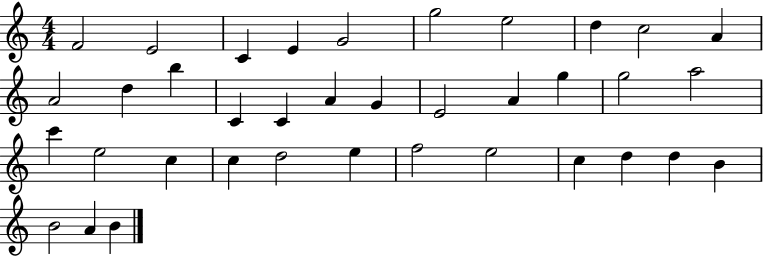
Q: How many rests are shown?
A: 0